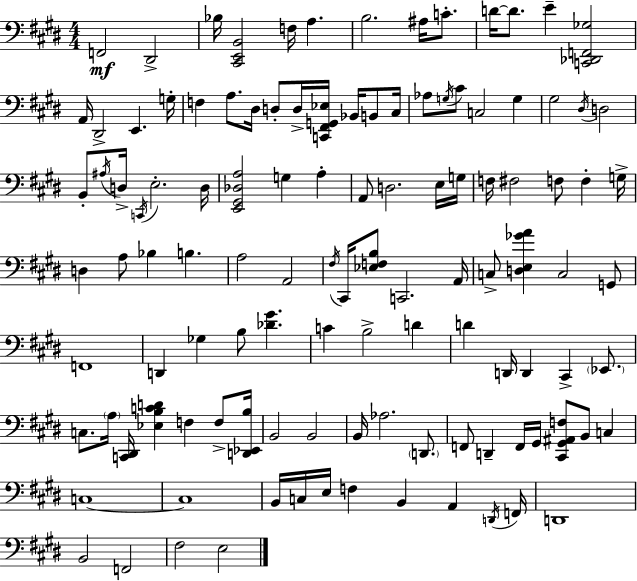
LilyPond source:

{
  \clef bass
  \numericTimeSignature
  \time 4/4
  \key e \major
  f,2\mf dis,2-> | bes16 <cis, e, b,>2 f16 a4. | b2. ais16 c'8.-. | d'16~ d'8. e'4-- <c, des, f, ges>2 | \break a,16 dis,2-> e,4. g16-. | f4 a8. dis16 d8-. d16-> <c, fis, g, ees>16 bes,16 b,8 cis16 | aes8 \acciaccatura { g16 } cis'8 c2 g4 | gis2 \acciaccatura { dis16 } d2 | \break b,8-. \acciaccatura { ais16 } d16-> \acciaccatura { c,16 } e2.-. d16 | <e, gis, des a>2 g4 a4-. | a,8 d2. e16 g16 | f16 fis2 f8 f4-. g16-> | \break d4 a8 bes4 b4. | a2 a,2 | \acciaccatura { fis16 } cis,16 <ees f b>8 c,2. a,16 | c8-> <d e ges' a'>4 c2 g,8 | \break f,1 | d,4 ges4 b8 <des' gis'>4. | c'4 b2-> d'4 | d'4 d,16 d,4 cis,4-> \parenthesize ees,8. | \break c8. \parenthesize a16 <c, dis,>16 <ees b c' d'>4 f4 f8-> <d, ees, b>16 | b,2 b,2 | b,16 aes2. \parenthesize d,8. | f,8 d,4-- f,16 gis,16 <cis, gis, ais, f>8 b,8 c4 | \break c1~ | c1 | b,16 c16 e16 f4 b,4 a,4 \acciaccatura { d,16 } f,16 | d,1 | \break b,2 f,2 | fis2 e2 | \bar "|."
}